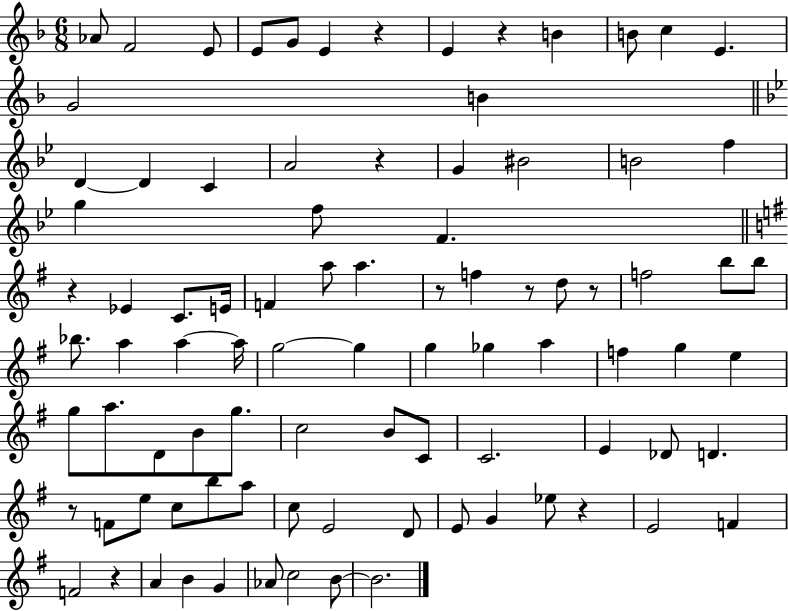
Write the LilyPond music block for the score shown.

{
  \clef treble
  \numericTimeSignature
  \time 6/8
  \key f \major
  aes'8 f'2 e'8 | e'8 g'8 e'4 r4 | e'4 r4 b'4 | b'8 c''4 e'4. | \break g'2 b'4 | \bar "||" \break \key bes \major d'4~ d'4 c'4 | a'2 r4 | g'4 bis'2 | b'2 f''4 | \break g''4 f''8 f'4. | \bar "||" \break \key g \major r4 ees'4 c'8. e'16 | f'4 a''8 a''4. | r8 f''4 r8 d''8 r8 | f''2 b''8 b''8 | \break bes''8. a''4 a''4~ a''16 | g''2~ g''4 | g''4 ges''4 a''4 | f''4 g''4 e''4 | \break g''8 a''8. d'8 b'8 g''8. | c''2 b'8 c'8 | c'2. | e'4 des'8 d'4. | \break r8 f'8 e''8 c''8 b''8 a''8 | c''8 e'2 d'8 | e'8 g'4 ees''8 r4 | e'2 f'4 | \break f'2 r4 | a'4 b'4 g'4 | aes'8 c''2 b'8~ | b'2. | \break \bar "|."
}